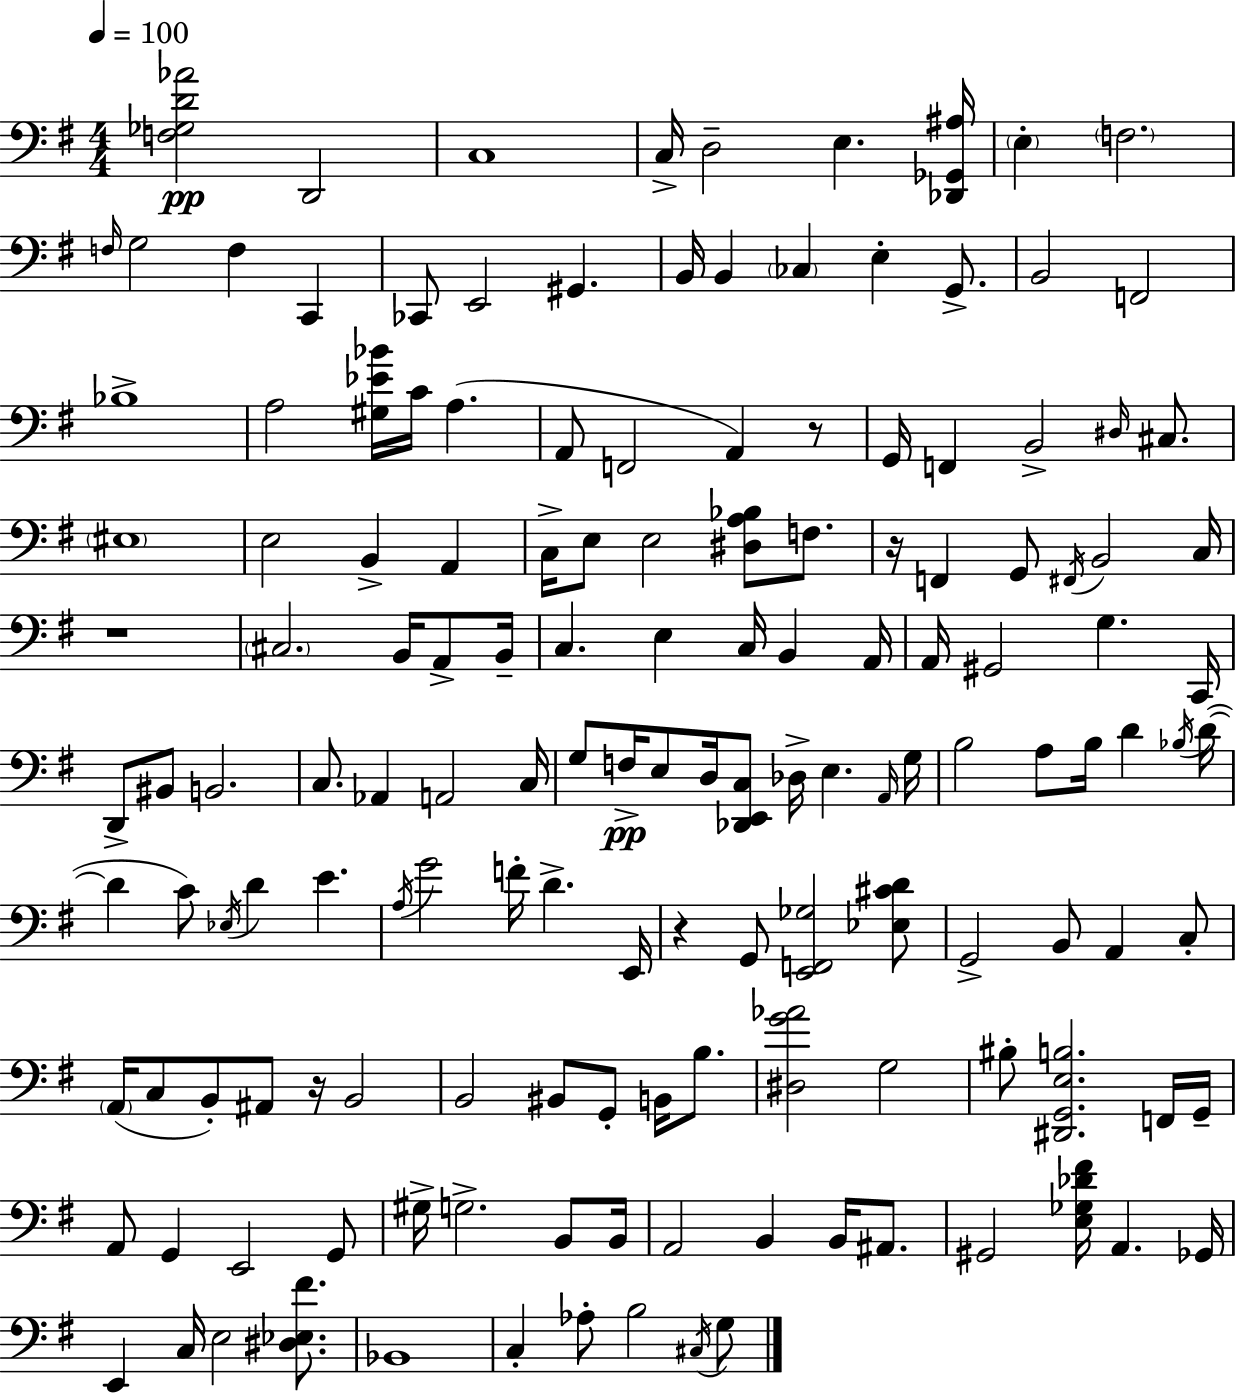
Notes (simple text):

[F3,Gb3,D4,Ab4]/h D2/h C3/w C3/s D3/h E3/q. [Db2,Gb2,A#3]/s E3/q F3/h. {F3/s} G3/h F3/q C2/q Cb2/e E2/h G#2/q. B2/s B2/q Cb3/q E3/q G2/e. B2/h F2/h Bb3/w A3/h [G#3,Eb4,Bb4]/s C4/s A3/q. A2/e F2/h A2/q R/e G2/s F2/q B2/h {D#3/s} C#3/e. E#3/w E3/h B2/q A2/q C3/s E3/e E3/h [D#3,A3,Bb3]/e F3/e. R/s F2/q G2/e {F#2/s} B2/h C3/s R/w C#3/h. B2/s A2/e B2/s C3/q. E3/q C3/s B2/q A2/s A2/s G#2/h G3/q. C2/s D2/e B#2/e B2/h. C3/e. Ab2/q A2/h C3/s G3/e F3/s E3/e D3/s [Db2,E2,C3]/e Db3/s E3/q. {A2/s} G3/s B3/h A3/e B3/s D4/q {Bb3/s} D4/s D4/q C4/e {Eb3/s} D4/q E4/q. {A3/s} G4/h F4/s D4/q. E2/s R/q G2/e [E2,F2,Gb3]/h [Eb3,C#4,D4]/e G2/h B2/e A2/q C3/e A2/s C3/e B2/e A#2/e R/s B2/h B2/h B#2/e G2/e B2/s B3/e. [D#3,G4,Ab4]/h G3/h B#3/e [D#2,G2,E3,B3]/h. F2/s G2/s A2/e G2/q E2/h G2/e G#3/s G3/h. B2/e B2/s A2/h B2/q B2/s A#2/e. G#2/h [E3,Gb3,Db4,F#4]/s A2/q. Gb2/s E2/q C3/s E3/h [D#3,Eb3,F#4]/e. Bb2/w C3/q Ab3/e B3/h {C#3/s} G3/e